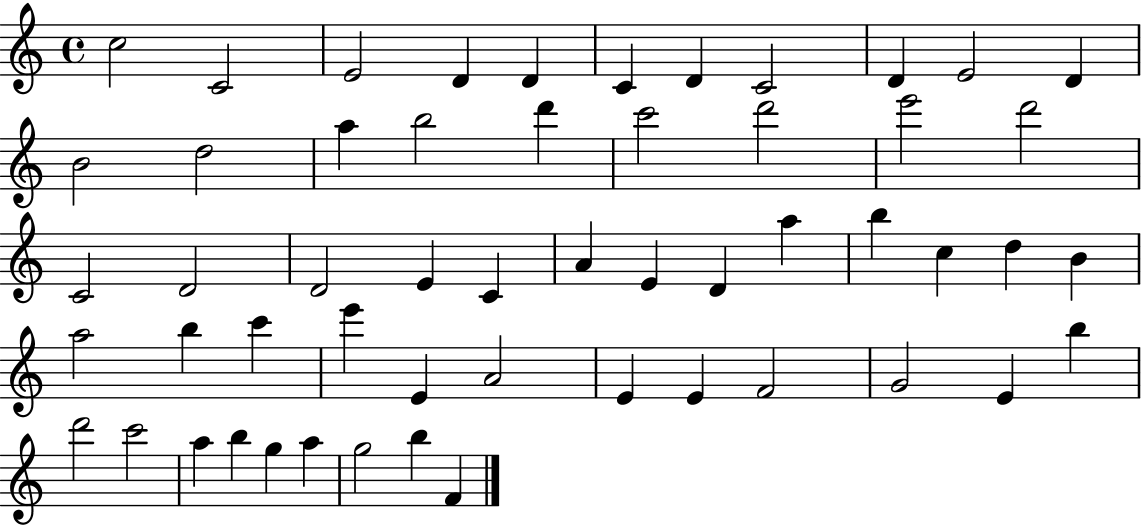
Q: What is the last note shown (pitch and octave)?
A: F4